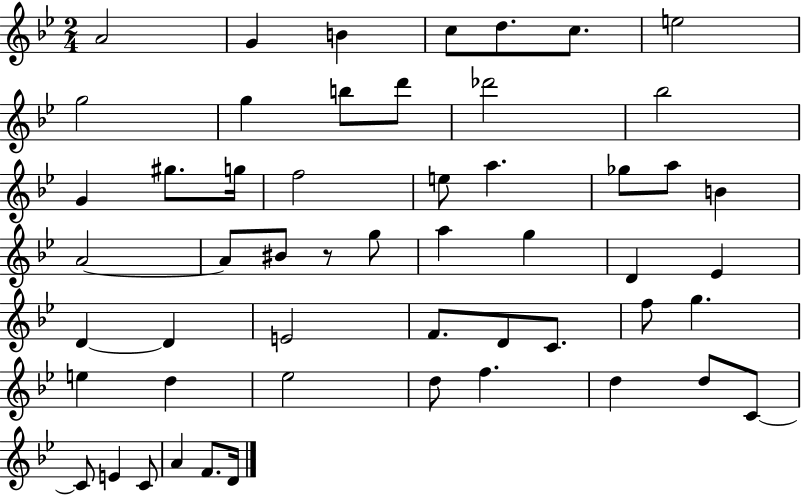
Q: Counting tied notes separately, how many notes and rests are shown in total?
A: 53